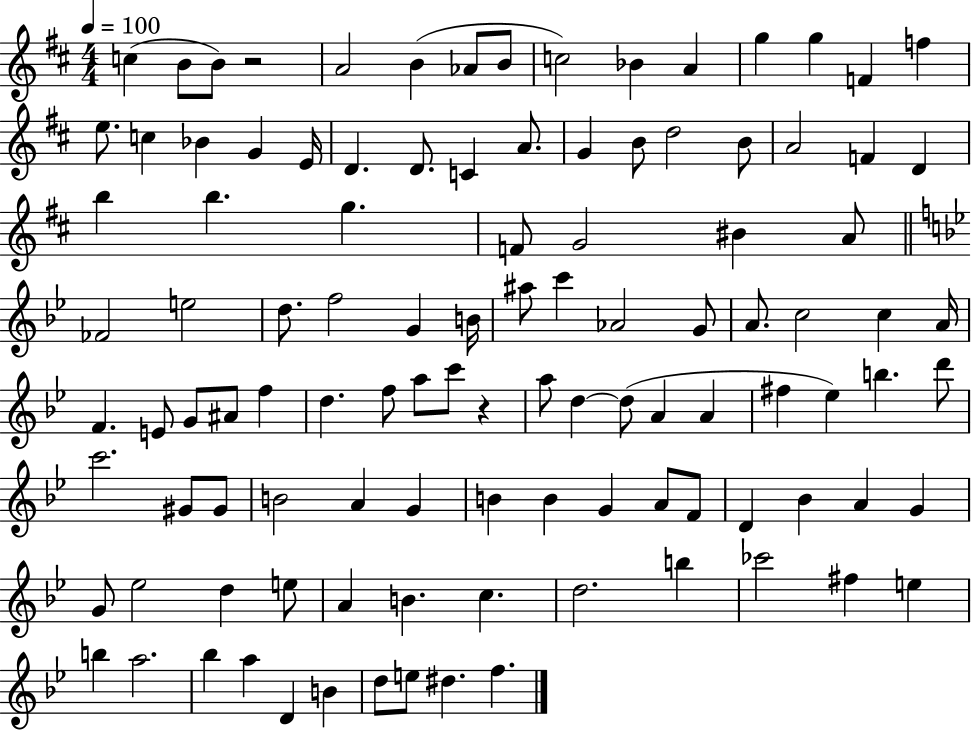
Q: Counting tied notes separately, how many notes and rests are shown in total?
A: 108